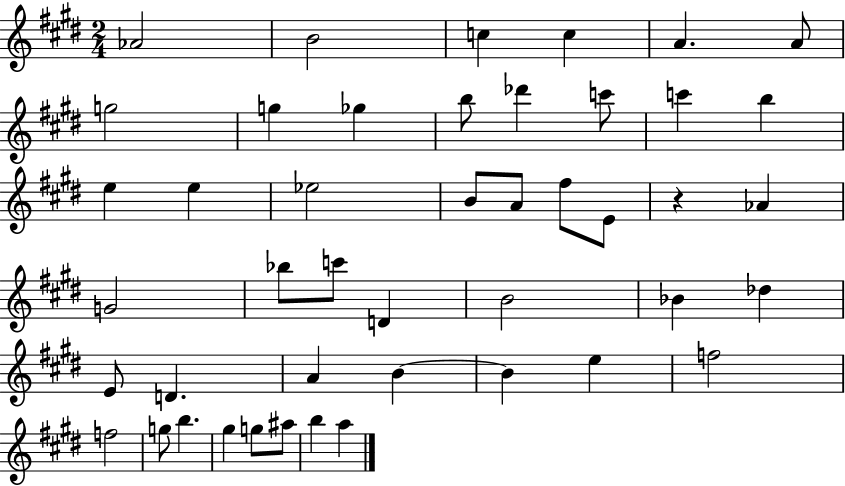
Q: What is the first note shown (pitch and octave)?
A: Ab4